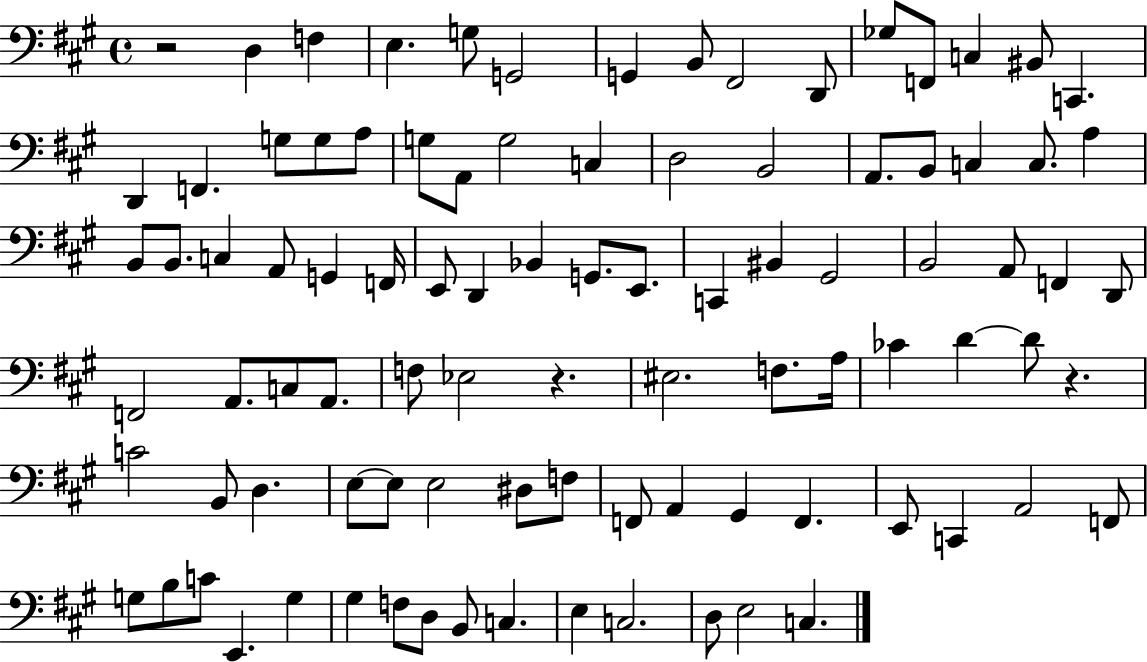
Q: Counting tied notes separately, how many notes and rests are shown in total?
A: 94